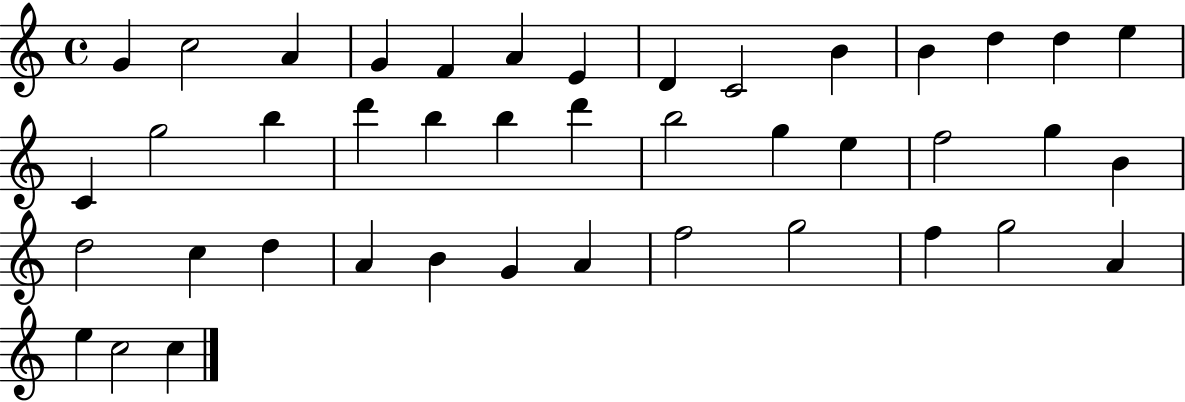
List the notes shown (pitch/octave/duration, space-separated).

G4/q C5/h A4/q G4/q F4/q A4/q E4/q D4/q C4/h B4/q B4/q D5/q D5/q E5/q C4/q G5/h B5/q D6/q B5/q B5/q D6/q B5/h G5/q E5/q F5/h G5/q B4/q D5/h C5/q D5/q A4/q B4/q G4/q A4/q F5/h G5/h F5/q G5/h A4/q E5/q C5/h C5/q